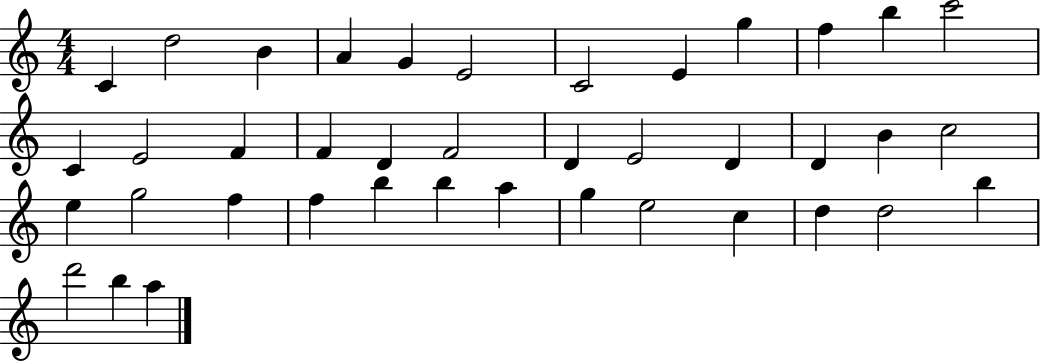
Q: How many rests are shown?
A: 0